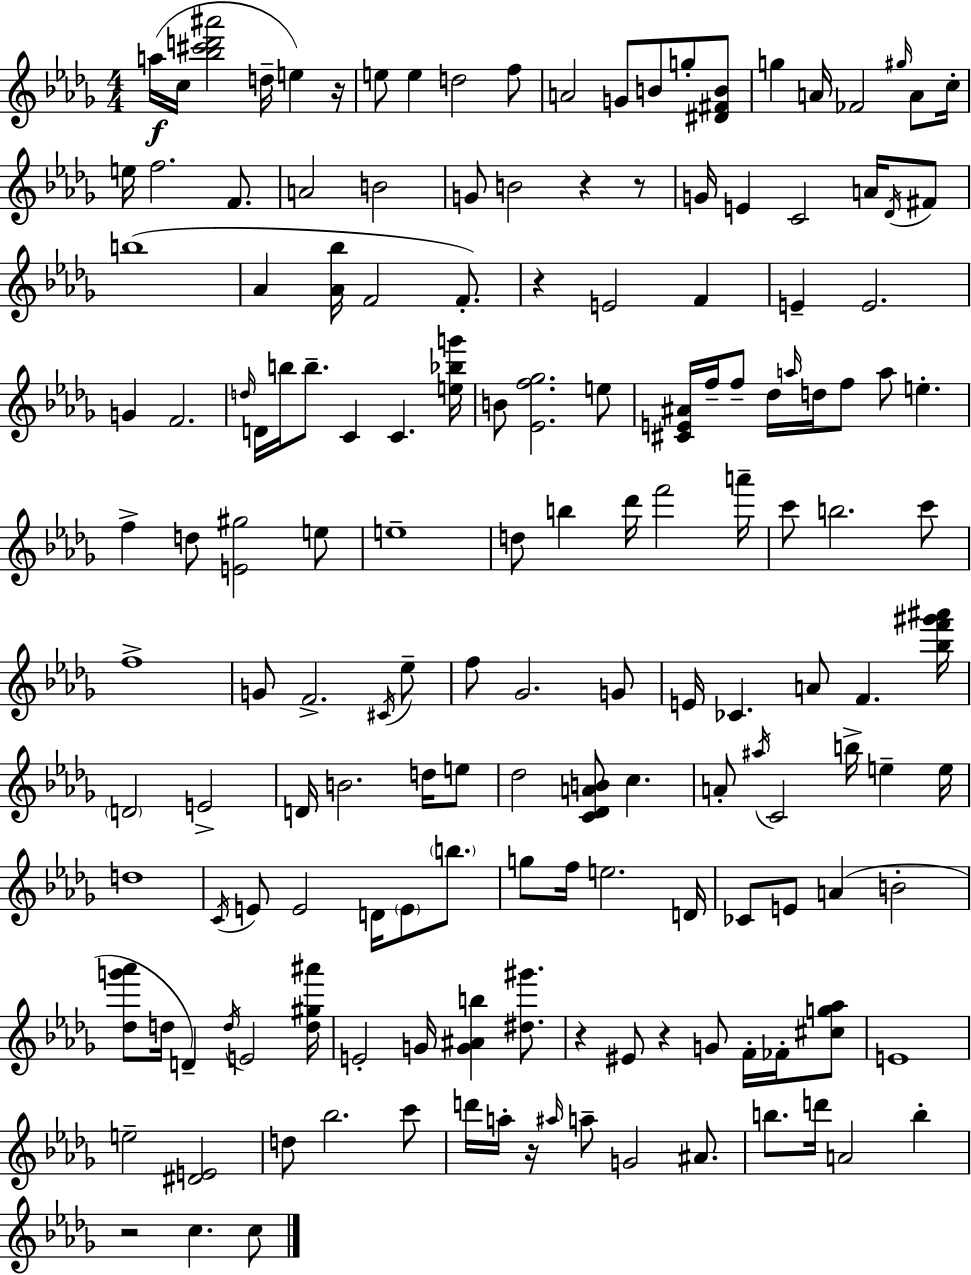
A5/s C5/s [Bb5,C#6,D6,A#6]/h D5/s E5/q R/s E5/e E5/q D5/h F5/e A4/h G4/e B4/e G5/e [D#4,F#4,B4]/e G5/q A4/s Fb4/h {G#5/s} A4/e C5/s E5/s F5/h. F4/e. A4/h B4/h G4/e B4/h R/q R/e G4/s E4/q C4/h A4/s {Db4/s} F#4/e B5/w Ab4/q [Ab4,Bb5]/s F4/h F4/e. R/q E4/h F4/q E4/q E4/h. G4/q F4/h. {D5/s} D4/s B5/s B5/e. C4/q C4/q. [E5,Bb5,G6]/s B4/e [Eb4,F5,Gb5]/h. E5/e [C#4,E4,A#4]/s F5/s F5/e Db5/s {A5/s} D5/s F5/e A5/e E5/q. F5/q D5/e [E4,G#5]/h E5/e E5/w D5/e B5/q Db6/s F6/h A6/s C6/e B5/h. C6/e F5/w G4/e F4/h. {C#4/s} Eb5/e F5/e Gb4/h. G4/e E4/s Cb4/q. A4/e F4/q. [Bb5,F6,G#6,A#6]/s D4/h E4/h D4/s B4/h. D5/s E5/e Db5/h [C4,Db4,A4,B4]/e C5/q. A4/e {A#5/s} C4/h B5/s E5/q E5/s D5/w {C4/s} E4/e E4/h D4/s E4/e B5/e. G5/e F5/s E5/h. D4/s Cb4/e E4/e A4/q B4/h [Db5,G6,Ab6]/e D5/s D4/q {D5/s} E4/h [D5,G#5,A#6]/s E4/h G4/s [G4,A#4,B5]/q [D#5,G#6]/e. R/q E#4/e R/q G4/e F4/s Fb4/s [C#5,G5,Ab5]/e E4/w E5/h [D#4,E4]/h D5/e Bb5/h. C6/e D6/s A5/s R/s {A#5/s} A5/e G4/h A#4/e. B5/e. D6/s A4/h B5/q R/h C5/q. C5/e